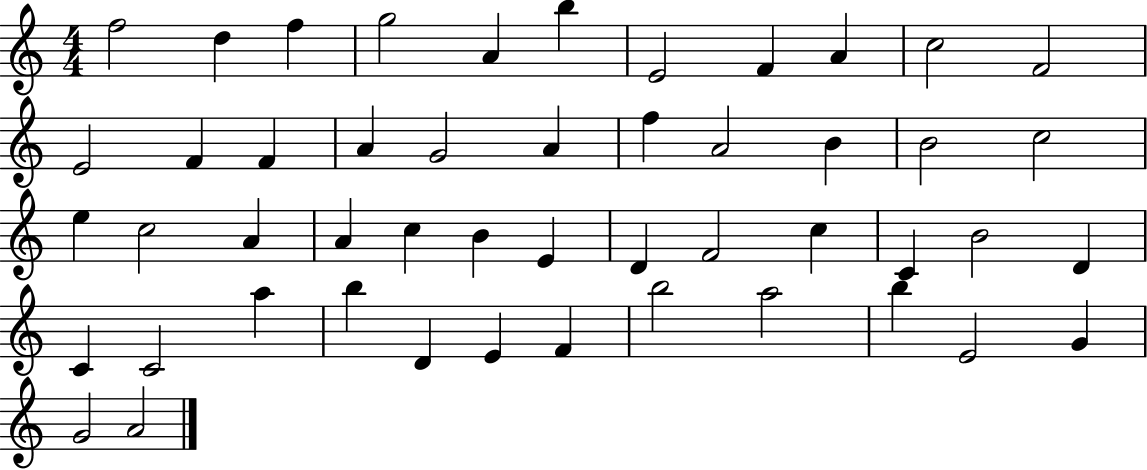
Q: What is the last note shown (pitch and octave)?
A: A4